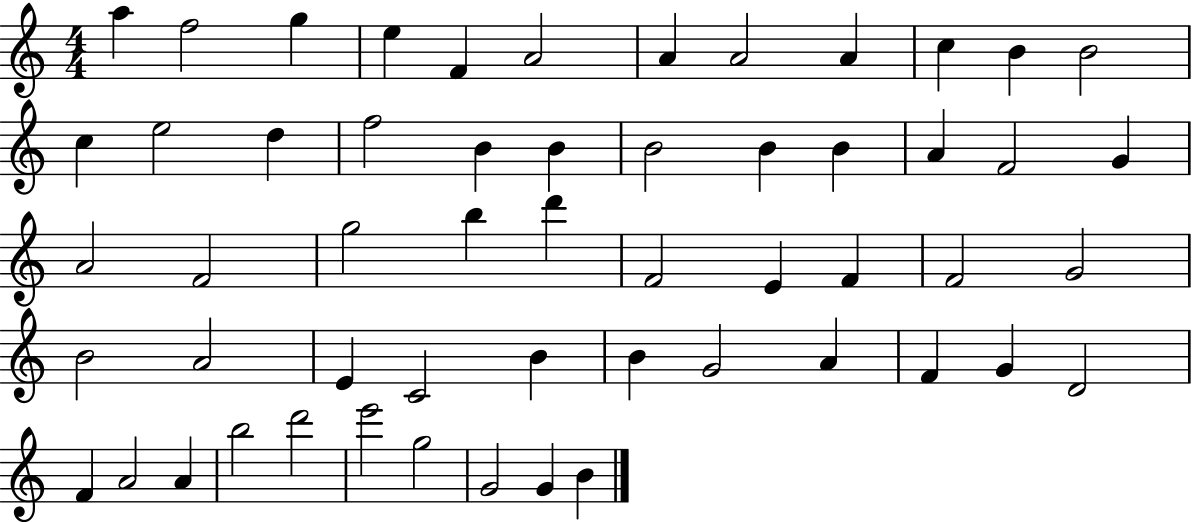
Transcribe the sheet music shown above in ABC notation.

X:1
T:
M:4/4
L:1/8
K:C
a2 f4 g2 | e2 F2 A4 | A2 A4 A2 | c2 B2 B4 |
c2 e4 d2 | f4 B2 B2 | B4 B2 B2 | A2 F4 G2 |
A4 F4 | g4 b2 d'2 | F4 E2 F2 | F4 G4 |
B4 A4 | E2 C4 B2 | B2 G4 A2 | F2 G2 D4 |
F2 A4 A2 | b4 d'4 | e'4 g4 | G4 G2 B2 |]